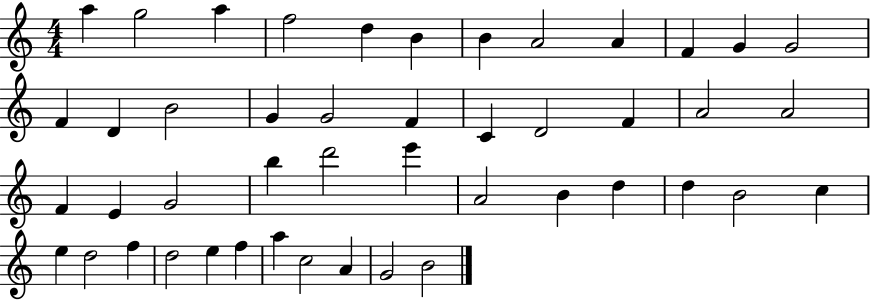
{
  \clef treble
  \numericTimeSignature
  \time 4/4
  \key c \major
  a''4 g''2 a''4 | f''2 d''4 b'4 | b'4 a'2 a'4 | f'4 g'4 g'2 | \break f'4 d'4 b'2 | g'4 g'2 f'4 | c'4 d'2 f'4 | a'2 a'2 | \break f'4 e'4 g'2 | b''4 d'''2 e'''4 | a'2 b'4 d''4 | d''4 b'2 c''4 | \break e''4 d''2 f''4 | d''2 e''4 f''4 | a''4 c''2 a'4 | g'2 b'2 | \break \bar "|."
}